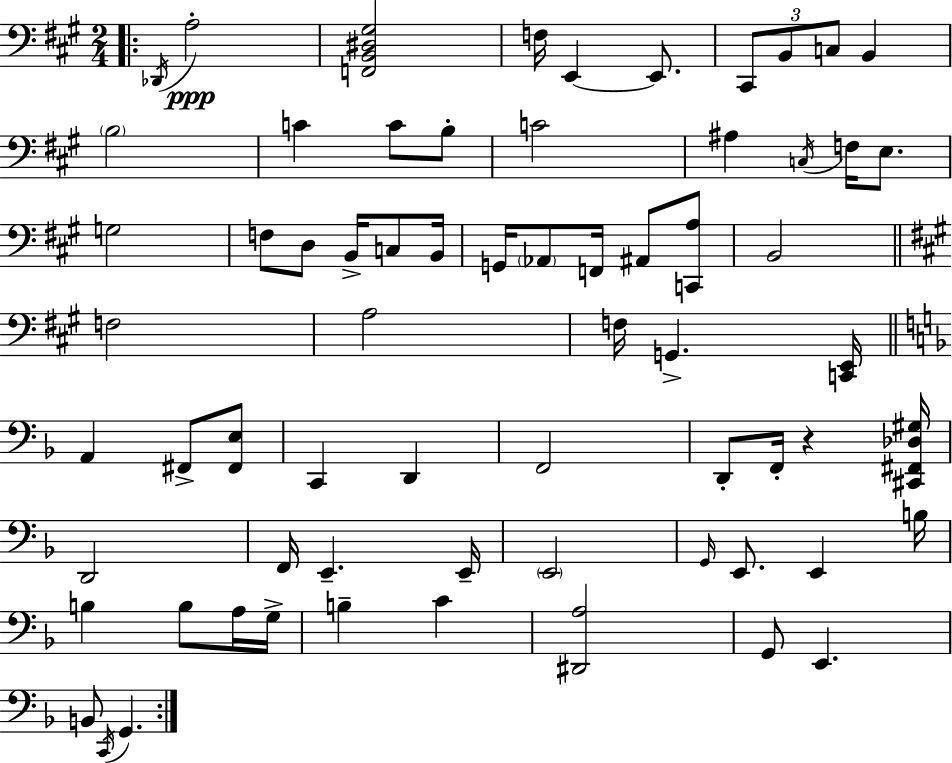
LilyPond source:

{
  \clef bass
  \numericTimeSignature
  \time 2/4
  \key a \major
  \repeat volta 2 { \bar ".|:" \acciaccatura { des,16 }\ppp a2-. | <f, b, dis gis>2 | f16 e,4~ e,8. | \tuplet 3/2 { cis,8 b,8 c8 } b,4 | \break \parenthesize b2 | c'4 c'8 b8-. | c'2 | ais4 \acciaccatura { c16 } f16 e8. | \break g2 | f8 d8 b,16-> c8 b,16 | g,16 \parenthesize aes,8 f,16 ais,8 <c, a>8 | b,2 | \break \bar "||" \break \key a \major f2 | a2 | f16 g,4.-> <c, e,>16 | \bar "||" \break \key d \minor a,4 fis,8-> <fis, e>8 | c,4 d,4 | f,2 | d,8-. f,16-. r4 <cis, fis, des gis>16 | \break d,2 | f,16 e,4.-- e,16-- | \parenthesize e,2 | \grace { g,16 } e,8. e,4 b16 | \break b4 b8 a16 g16-> | b4-- c'4 | <dis, a>2 | g,8 e,4. | \break b,8 \acciaccatura { c,16 } g,4. | }
}